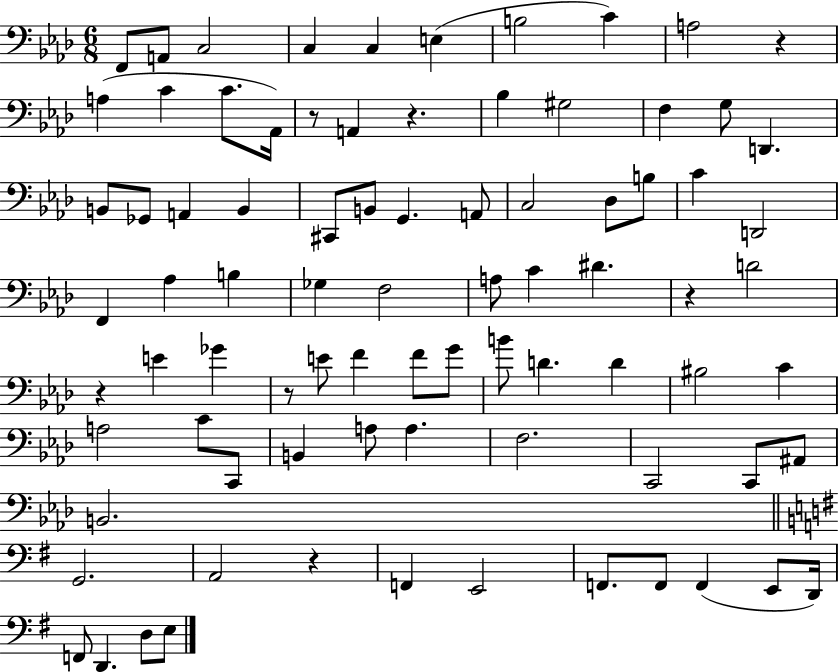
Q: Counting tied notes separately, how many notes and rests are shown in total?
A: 83